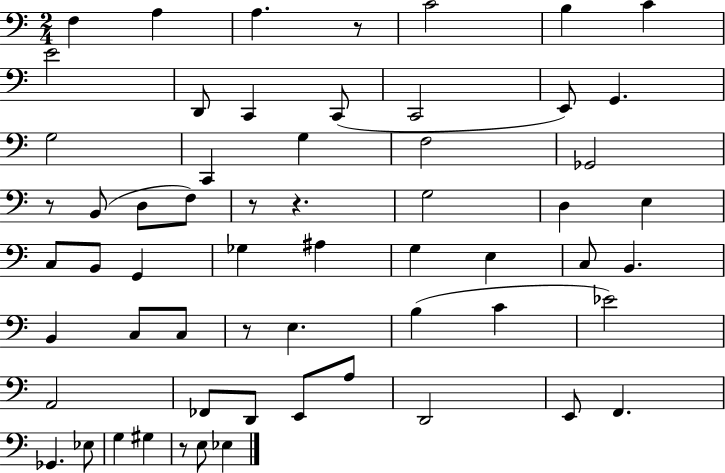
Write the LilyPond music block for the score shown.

{
  \clef bass
  \numericTimeSignature
  \time 2/4
  \key c \major
  f4 a4 | a4. r8 | c'2 | b4 c'4 | \break e'2 | d,8 c,4 c,8( | c,2 | e,8) g,4. | \break g2 | c,4 g4 | f2 | ges,2 | \break r8 b,8( d8 f8) | r8 r4. | g2 | d4 e4 | \break c8 b,8 g,4 | ges4 ais4 | g4 e4 | c8 b,4. | \break b,4 c8 c8 | r8 e4. | b4( c'4 | ees'2) | \break a,2 | fes,8 d,8 e,8 a8 | d,2 | e,8 f,4. | \break ges,4. ees8 | g4 gis4 | r8 e8 ees4 | \bar "|."
}